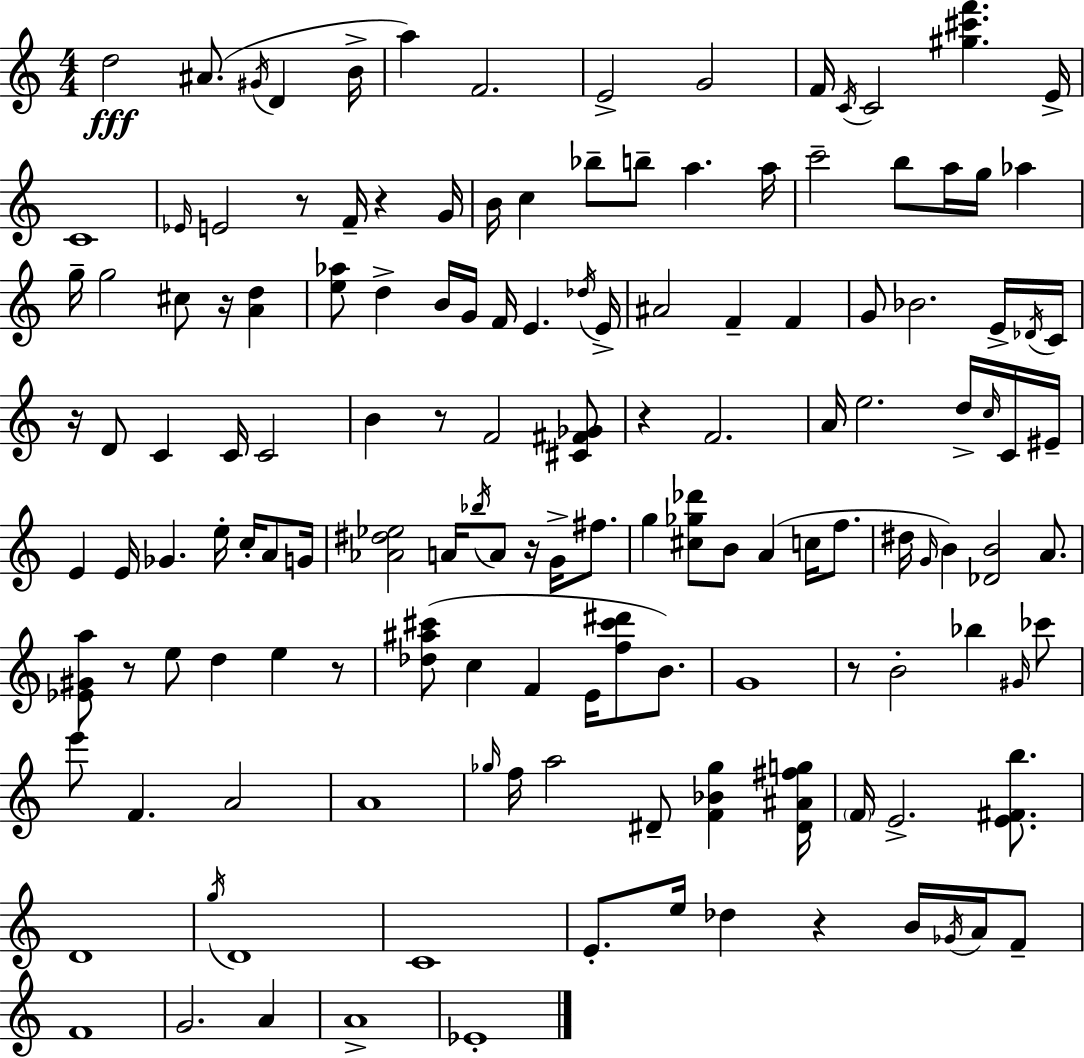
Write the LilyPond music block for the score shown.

{
  \clef treble
  \numericTimeSignature
  \time 4/4
  \key c \major
  d''2\fff ais'8.( \acciaccatura { gis'16 } d'4 b'16-> | a''4) f'2. | e'2-> g'2 | f'16 \acciaccatura { c'16 } c'2 <gis'' cis''' f'''>4. e'16-> | \break c'1 | \grace { ees'16 } e'2 r8 f'16-- r4 g'16 | b'16 c''4 bes''8-- b''8-- a''4. a''16 | c'''2-- b''8 a''16 g''16 aes''4 | \break g''16-- g''2 cis''8 r16 <a' d''>4 | <e'' aes''>8 d''4-> b'16 g'16 f'16 e'4. \acciaccatura { des''16 } e'16-> | ais'2 f'4-- f'4 | g'8 bes'2. e'16-> \acciaccatura { des'16 } c'16 | \break r16 d'8 c'4 c'16 c'2 | b'4 r8 f'2 <cis' fis' ges'>8 | r4 f'2. | a'16 e''2. d''16-> \grace { c''16 } c'16 eis'16-- | \break e'4 e'16 ges'4. e''16-. c''16-. a'8 g'16 | <aes' dis'' ees''>2 a'16 \acciaccatura { bes''16 } a'8 r16 g'16-> fis''8. | g''4 <cis'' ges'' des'''>8 b'8 a'4( c''16 f''8. | dis''16 \grace { g'16 }) b'4 <des' b'>2 a'8. | \break <ees' gis' a''>8 r8 e''8 d''4 e''4 r8 | <des'' ais'' cis'''>8( c''4 f'4 e'16 <f'' cis''' dis'''>8 b'8.) | g'1 | r8 b'2-. bes''4 \grace { gis'16 } ces'''8 | \break e'''8 f'4. a'2 | a'1 | \grace { ges''16 } f''16 a''2 dis'8-- <f' bes' ges''>4 <dis' ais' fis'' g''>16 | \parenthesize f'16 e'2.-> <e' fis' b''>8. | \break d'1 | \acciaccatura { g''16 } d'1 | c'1 | e'8.-. e''16 des''4 r4 b'16 \acciaccatura { ges'16 } a'16 f'8-- | \break f'1 | g'2. a'4 | a'1-> | ees'1-. | \break \bar "|."
}